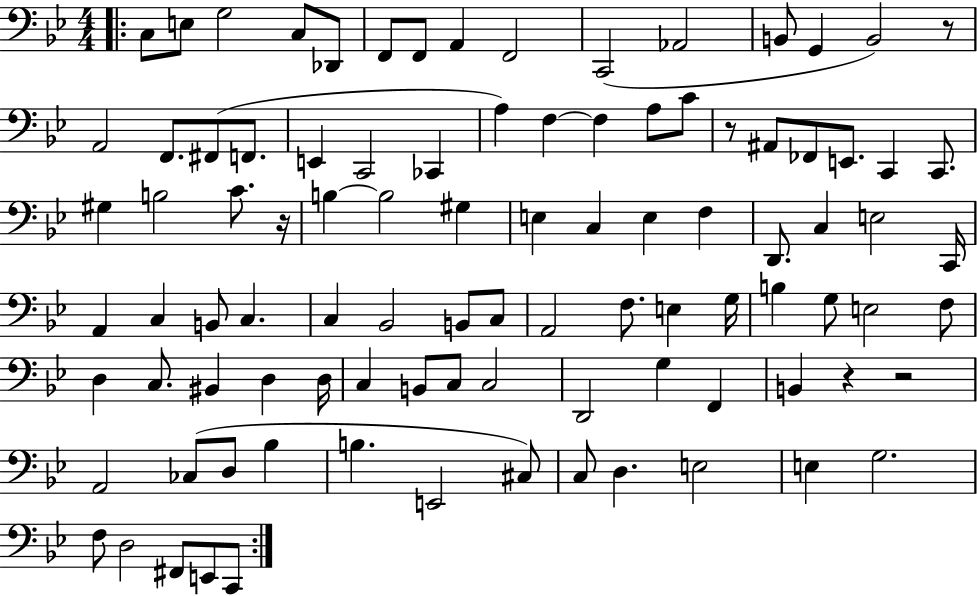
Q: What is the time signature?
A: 4/4